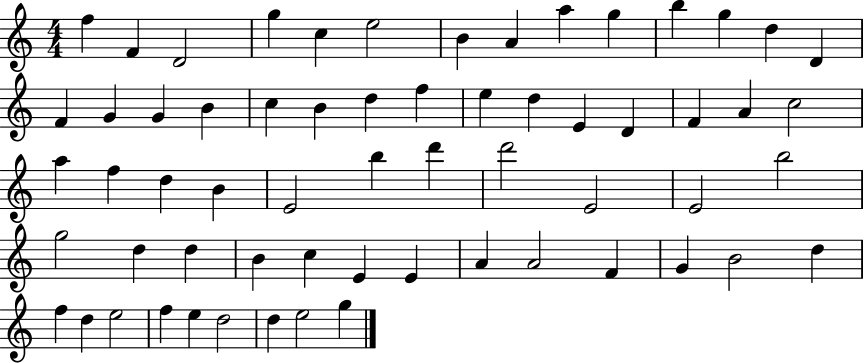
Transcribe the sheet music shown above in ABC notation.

X:1
T:
M:4/4
L:1/8
K:C
f2 F2 D4 | g2 c2 e4 | B2 A2 a2 g2 | b2 g2 d2 D2 |
F2 G2 G2 B2 | c2 B2 d2 f2 | e2 d2 E2 D2 | F2 A2 c4 |
a2 f2 d2 B2 | E4 b2 d'2 | d'4 E4 | E4 b4 |
g4 d2 d2 | B2 c2 E2 E2 | A2 A4 F2 | G2 B4 d2 |
f2 d2 e4 | f2 e2 d4 | d2 e4 g2 |]